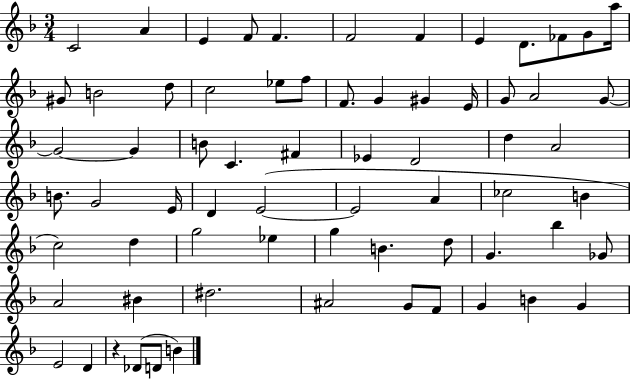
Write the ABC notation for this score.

X:1
T:
M:3/4
L:1/8
K:F
C4 A2 | E2 F F3 | F4 F2 | E2 D3/2 _F G a/2 |
^G =B4 d | c4 _e f | F3/2 G2 ^G2 E/2 | G A4 G- |
G4- G2 | =B C3 ^F2 | _E2 D4 | d2 A4 |
=B3/2 G4 E/2 | D2 (E4- | E4 A2 | _c4 =B2 |
c4) d2 | g4 _e2 | g2 =B3 d | G3 b2 _G |
A4 ^B2 | ^d6 | ^A4 G F | G2 =B2 G2 |
E4 D2 | z2 (_D =D =B2) |]